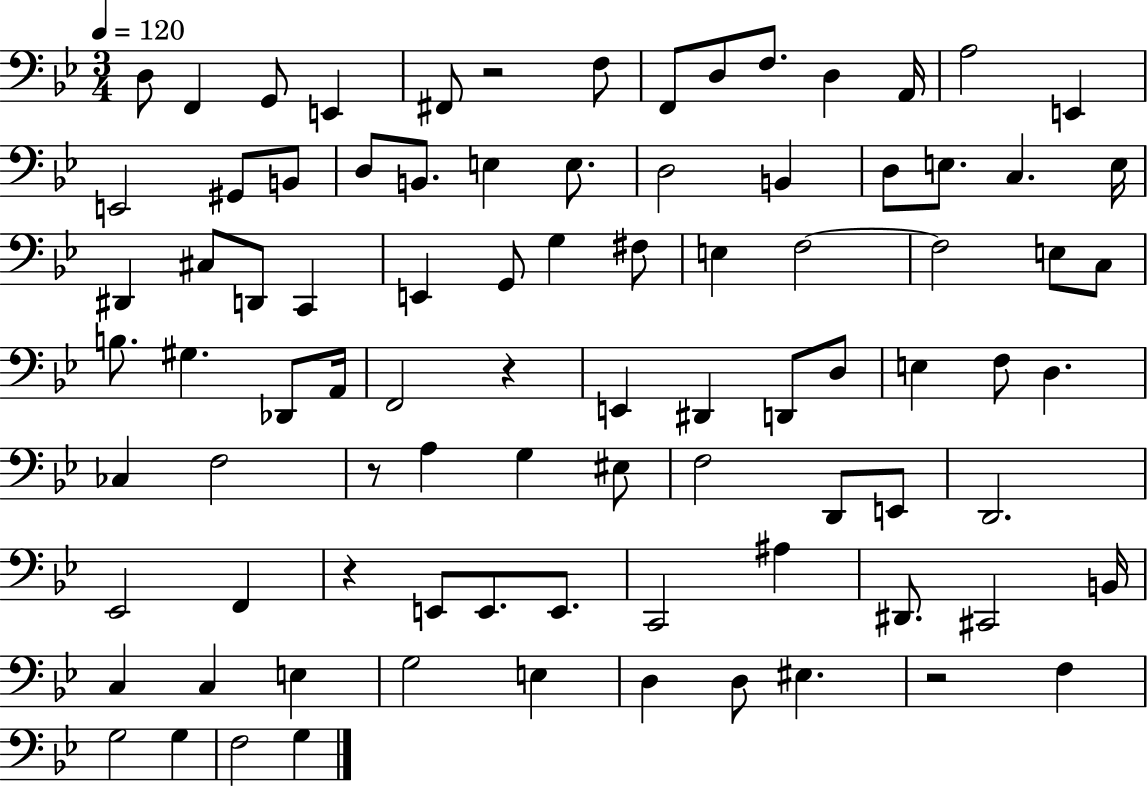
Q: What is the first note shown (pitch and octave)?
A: D3